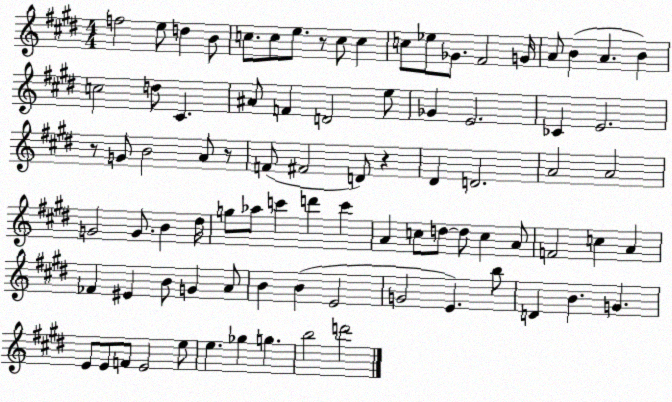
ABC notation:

X:1
T:
M:4/4
L:1/8
K:E
=f4 e =d2 B | =c3/2 =c e3/2 z =c =c2 | =c _e _G3/2 F4 =G/2 | A (B2 A3 B2) |
=c4 =d ^C3 | ^A =F2 =D4 e | _G2 E6 | _C2 E6 |
z =G B4 A z | (=F ^F4 =D) z2 | D2 =D6 | A4 A4 |
=G4 =G3/2 B2 d/2 | =g _a =c'2 =d'2 =c'2 | A2 =c =d- =d =c2 A | =F4 =c2 A2 |
_F2 ^E2 B =G2 A | B2 (B2 E4 | =G4 E3) b | =D2 B3 =G3 |
E E =F E4 e | e3 _g2 =g3 | b4 =d'4 |]